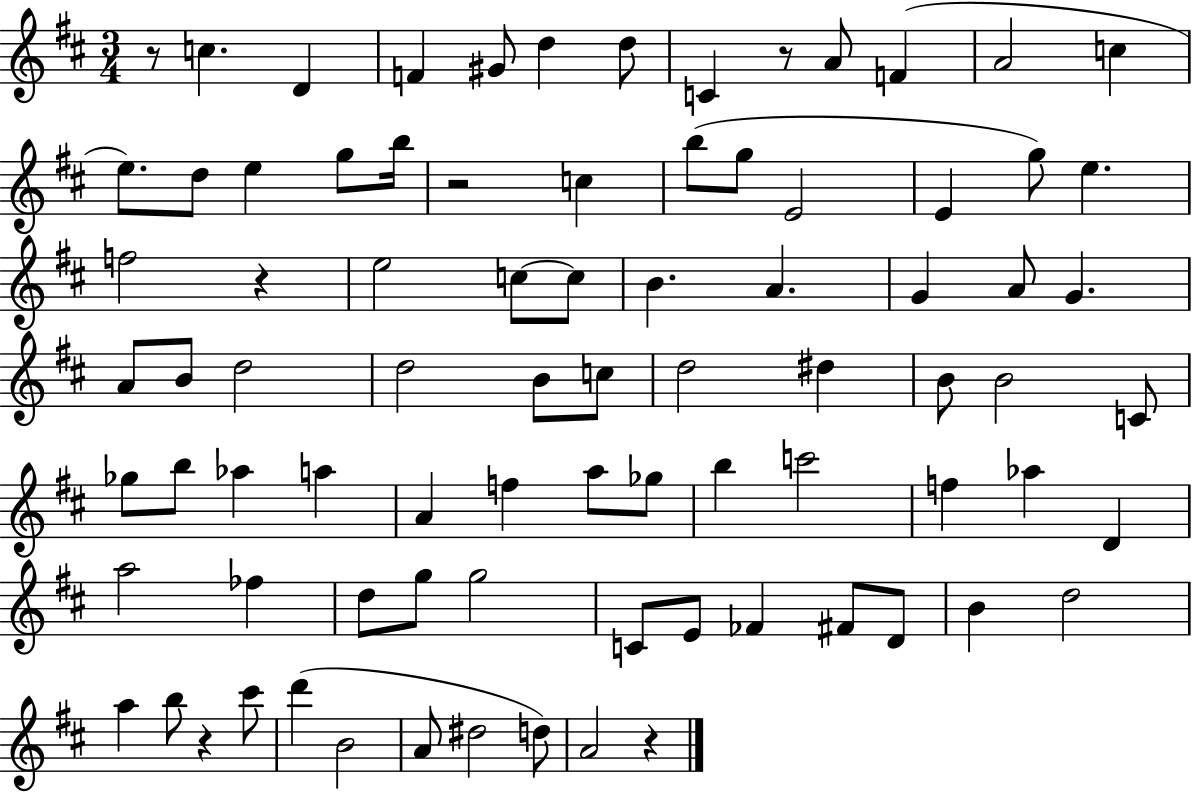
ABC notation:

X:1
T:
M:3/4
L:1/8
K:D
z =c3 D2 | =F2 ^G d2 d | =C2 z A (=F2 | A4 =c2 |
e3/2) d e2 g b/2 | z4 =c2 | (b g E4 | E2 g) e3 |
=f4 z2 | e4 =c- =c | B3 A3 | G2 A G3 |
A B d4 | d4 B =c | d4 ^d2 | B B4 =C |
_g b _a2 =a2 | A2 =f2 a _g | b2 =c'4 | =f2 _a2 D2 |
a4 _f2 | d g g4 | =C E _F2 ^F D | B2 d4 |
a2 b z2 c' | (d'2 B4 | A ^d4 =d) | A4 z2 |]